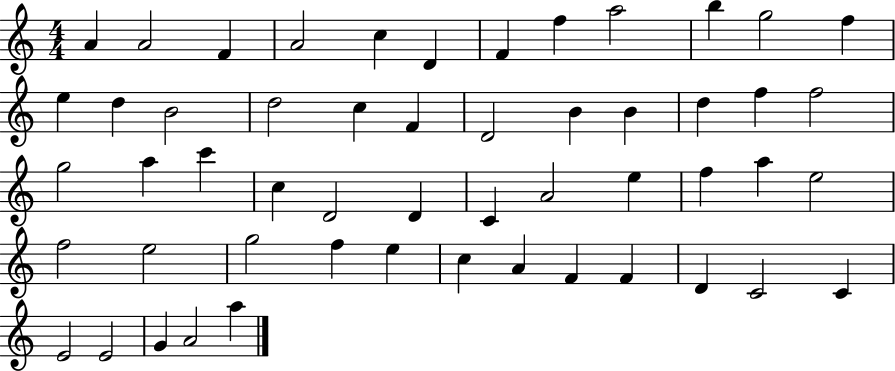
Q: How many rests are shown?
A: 0